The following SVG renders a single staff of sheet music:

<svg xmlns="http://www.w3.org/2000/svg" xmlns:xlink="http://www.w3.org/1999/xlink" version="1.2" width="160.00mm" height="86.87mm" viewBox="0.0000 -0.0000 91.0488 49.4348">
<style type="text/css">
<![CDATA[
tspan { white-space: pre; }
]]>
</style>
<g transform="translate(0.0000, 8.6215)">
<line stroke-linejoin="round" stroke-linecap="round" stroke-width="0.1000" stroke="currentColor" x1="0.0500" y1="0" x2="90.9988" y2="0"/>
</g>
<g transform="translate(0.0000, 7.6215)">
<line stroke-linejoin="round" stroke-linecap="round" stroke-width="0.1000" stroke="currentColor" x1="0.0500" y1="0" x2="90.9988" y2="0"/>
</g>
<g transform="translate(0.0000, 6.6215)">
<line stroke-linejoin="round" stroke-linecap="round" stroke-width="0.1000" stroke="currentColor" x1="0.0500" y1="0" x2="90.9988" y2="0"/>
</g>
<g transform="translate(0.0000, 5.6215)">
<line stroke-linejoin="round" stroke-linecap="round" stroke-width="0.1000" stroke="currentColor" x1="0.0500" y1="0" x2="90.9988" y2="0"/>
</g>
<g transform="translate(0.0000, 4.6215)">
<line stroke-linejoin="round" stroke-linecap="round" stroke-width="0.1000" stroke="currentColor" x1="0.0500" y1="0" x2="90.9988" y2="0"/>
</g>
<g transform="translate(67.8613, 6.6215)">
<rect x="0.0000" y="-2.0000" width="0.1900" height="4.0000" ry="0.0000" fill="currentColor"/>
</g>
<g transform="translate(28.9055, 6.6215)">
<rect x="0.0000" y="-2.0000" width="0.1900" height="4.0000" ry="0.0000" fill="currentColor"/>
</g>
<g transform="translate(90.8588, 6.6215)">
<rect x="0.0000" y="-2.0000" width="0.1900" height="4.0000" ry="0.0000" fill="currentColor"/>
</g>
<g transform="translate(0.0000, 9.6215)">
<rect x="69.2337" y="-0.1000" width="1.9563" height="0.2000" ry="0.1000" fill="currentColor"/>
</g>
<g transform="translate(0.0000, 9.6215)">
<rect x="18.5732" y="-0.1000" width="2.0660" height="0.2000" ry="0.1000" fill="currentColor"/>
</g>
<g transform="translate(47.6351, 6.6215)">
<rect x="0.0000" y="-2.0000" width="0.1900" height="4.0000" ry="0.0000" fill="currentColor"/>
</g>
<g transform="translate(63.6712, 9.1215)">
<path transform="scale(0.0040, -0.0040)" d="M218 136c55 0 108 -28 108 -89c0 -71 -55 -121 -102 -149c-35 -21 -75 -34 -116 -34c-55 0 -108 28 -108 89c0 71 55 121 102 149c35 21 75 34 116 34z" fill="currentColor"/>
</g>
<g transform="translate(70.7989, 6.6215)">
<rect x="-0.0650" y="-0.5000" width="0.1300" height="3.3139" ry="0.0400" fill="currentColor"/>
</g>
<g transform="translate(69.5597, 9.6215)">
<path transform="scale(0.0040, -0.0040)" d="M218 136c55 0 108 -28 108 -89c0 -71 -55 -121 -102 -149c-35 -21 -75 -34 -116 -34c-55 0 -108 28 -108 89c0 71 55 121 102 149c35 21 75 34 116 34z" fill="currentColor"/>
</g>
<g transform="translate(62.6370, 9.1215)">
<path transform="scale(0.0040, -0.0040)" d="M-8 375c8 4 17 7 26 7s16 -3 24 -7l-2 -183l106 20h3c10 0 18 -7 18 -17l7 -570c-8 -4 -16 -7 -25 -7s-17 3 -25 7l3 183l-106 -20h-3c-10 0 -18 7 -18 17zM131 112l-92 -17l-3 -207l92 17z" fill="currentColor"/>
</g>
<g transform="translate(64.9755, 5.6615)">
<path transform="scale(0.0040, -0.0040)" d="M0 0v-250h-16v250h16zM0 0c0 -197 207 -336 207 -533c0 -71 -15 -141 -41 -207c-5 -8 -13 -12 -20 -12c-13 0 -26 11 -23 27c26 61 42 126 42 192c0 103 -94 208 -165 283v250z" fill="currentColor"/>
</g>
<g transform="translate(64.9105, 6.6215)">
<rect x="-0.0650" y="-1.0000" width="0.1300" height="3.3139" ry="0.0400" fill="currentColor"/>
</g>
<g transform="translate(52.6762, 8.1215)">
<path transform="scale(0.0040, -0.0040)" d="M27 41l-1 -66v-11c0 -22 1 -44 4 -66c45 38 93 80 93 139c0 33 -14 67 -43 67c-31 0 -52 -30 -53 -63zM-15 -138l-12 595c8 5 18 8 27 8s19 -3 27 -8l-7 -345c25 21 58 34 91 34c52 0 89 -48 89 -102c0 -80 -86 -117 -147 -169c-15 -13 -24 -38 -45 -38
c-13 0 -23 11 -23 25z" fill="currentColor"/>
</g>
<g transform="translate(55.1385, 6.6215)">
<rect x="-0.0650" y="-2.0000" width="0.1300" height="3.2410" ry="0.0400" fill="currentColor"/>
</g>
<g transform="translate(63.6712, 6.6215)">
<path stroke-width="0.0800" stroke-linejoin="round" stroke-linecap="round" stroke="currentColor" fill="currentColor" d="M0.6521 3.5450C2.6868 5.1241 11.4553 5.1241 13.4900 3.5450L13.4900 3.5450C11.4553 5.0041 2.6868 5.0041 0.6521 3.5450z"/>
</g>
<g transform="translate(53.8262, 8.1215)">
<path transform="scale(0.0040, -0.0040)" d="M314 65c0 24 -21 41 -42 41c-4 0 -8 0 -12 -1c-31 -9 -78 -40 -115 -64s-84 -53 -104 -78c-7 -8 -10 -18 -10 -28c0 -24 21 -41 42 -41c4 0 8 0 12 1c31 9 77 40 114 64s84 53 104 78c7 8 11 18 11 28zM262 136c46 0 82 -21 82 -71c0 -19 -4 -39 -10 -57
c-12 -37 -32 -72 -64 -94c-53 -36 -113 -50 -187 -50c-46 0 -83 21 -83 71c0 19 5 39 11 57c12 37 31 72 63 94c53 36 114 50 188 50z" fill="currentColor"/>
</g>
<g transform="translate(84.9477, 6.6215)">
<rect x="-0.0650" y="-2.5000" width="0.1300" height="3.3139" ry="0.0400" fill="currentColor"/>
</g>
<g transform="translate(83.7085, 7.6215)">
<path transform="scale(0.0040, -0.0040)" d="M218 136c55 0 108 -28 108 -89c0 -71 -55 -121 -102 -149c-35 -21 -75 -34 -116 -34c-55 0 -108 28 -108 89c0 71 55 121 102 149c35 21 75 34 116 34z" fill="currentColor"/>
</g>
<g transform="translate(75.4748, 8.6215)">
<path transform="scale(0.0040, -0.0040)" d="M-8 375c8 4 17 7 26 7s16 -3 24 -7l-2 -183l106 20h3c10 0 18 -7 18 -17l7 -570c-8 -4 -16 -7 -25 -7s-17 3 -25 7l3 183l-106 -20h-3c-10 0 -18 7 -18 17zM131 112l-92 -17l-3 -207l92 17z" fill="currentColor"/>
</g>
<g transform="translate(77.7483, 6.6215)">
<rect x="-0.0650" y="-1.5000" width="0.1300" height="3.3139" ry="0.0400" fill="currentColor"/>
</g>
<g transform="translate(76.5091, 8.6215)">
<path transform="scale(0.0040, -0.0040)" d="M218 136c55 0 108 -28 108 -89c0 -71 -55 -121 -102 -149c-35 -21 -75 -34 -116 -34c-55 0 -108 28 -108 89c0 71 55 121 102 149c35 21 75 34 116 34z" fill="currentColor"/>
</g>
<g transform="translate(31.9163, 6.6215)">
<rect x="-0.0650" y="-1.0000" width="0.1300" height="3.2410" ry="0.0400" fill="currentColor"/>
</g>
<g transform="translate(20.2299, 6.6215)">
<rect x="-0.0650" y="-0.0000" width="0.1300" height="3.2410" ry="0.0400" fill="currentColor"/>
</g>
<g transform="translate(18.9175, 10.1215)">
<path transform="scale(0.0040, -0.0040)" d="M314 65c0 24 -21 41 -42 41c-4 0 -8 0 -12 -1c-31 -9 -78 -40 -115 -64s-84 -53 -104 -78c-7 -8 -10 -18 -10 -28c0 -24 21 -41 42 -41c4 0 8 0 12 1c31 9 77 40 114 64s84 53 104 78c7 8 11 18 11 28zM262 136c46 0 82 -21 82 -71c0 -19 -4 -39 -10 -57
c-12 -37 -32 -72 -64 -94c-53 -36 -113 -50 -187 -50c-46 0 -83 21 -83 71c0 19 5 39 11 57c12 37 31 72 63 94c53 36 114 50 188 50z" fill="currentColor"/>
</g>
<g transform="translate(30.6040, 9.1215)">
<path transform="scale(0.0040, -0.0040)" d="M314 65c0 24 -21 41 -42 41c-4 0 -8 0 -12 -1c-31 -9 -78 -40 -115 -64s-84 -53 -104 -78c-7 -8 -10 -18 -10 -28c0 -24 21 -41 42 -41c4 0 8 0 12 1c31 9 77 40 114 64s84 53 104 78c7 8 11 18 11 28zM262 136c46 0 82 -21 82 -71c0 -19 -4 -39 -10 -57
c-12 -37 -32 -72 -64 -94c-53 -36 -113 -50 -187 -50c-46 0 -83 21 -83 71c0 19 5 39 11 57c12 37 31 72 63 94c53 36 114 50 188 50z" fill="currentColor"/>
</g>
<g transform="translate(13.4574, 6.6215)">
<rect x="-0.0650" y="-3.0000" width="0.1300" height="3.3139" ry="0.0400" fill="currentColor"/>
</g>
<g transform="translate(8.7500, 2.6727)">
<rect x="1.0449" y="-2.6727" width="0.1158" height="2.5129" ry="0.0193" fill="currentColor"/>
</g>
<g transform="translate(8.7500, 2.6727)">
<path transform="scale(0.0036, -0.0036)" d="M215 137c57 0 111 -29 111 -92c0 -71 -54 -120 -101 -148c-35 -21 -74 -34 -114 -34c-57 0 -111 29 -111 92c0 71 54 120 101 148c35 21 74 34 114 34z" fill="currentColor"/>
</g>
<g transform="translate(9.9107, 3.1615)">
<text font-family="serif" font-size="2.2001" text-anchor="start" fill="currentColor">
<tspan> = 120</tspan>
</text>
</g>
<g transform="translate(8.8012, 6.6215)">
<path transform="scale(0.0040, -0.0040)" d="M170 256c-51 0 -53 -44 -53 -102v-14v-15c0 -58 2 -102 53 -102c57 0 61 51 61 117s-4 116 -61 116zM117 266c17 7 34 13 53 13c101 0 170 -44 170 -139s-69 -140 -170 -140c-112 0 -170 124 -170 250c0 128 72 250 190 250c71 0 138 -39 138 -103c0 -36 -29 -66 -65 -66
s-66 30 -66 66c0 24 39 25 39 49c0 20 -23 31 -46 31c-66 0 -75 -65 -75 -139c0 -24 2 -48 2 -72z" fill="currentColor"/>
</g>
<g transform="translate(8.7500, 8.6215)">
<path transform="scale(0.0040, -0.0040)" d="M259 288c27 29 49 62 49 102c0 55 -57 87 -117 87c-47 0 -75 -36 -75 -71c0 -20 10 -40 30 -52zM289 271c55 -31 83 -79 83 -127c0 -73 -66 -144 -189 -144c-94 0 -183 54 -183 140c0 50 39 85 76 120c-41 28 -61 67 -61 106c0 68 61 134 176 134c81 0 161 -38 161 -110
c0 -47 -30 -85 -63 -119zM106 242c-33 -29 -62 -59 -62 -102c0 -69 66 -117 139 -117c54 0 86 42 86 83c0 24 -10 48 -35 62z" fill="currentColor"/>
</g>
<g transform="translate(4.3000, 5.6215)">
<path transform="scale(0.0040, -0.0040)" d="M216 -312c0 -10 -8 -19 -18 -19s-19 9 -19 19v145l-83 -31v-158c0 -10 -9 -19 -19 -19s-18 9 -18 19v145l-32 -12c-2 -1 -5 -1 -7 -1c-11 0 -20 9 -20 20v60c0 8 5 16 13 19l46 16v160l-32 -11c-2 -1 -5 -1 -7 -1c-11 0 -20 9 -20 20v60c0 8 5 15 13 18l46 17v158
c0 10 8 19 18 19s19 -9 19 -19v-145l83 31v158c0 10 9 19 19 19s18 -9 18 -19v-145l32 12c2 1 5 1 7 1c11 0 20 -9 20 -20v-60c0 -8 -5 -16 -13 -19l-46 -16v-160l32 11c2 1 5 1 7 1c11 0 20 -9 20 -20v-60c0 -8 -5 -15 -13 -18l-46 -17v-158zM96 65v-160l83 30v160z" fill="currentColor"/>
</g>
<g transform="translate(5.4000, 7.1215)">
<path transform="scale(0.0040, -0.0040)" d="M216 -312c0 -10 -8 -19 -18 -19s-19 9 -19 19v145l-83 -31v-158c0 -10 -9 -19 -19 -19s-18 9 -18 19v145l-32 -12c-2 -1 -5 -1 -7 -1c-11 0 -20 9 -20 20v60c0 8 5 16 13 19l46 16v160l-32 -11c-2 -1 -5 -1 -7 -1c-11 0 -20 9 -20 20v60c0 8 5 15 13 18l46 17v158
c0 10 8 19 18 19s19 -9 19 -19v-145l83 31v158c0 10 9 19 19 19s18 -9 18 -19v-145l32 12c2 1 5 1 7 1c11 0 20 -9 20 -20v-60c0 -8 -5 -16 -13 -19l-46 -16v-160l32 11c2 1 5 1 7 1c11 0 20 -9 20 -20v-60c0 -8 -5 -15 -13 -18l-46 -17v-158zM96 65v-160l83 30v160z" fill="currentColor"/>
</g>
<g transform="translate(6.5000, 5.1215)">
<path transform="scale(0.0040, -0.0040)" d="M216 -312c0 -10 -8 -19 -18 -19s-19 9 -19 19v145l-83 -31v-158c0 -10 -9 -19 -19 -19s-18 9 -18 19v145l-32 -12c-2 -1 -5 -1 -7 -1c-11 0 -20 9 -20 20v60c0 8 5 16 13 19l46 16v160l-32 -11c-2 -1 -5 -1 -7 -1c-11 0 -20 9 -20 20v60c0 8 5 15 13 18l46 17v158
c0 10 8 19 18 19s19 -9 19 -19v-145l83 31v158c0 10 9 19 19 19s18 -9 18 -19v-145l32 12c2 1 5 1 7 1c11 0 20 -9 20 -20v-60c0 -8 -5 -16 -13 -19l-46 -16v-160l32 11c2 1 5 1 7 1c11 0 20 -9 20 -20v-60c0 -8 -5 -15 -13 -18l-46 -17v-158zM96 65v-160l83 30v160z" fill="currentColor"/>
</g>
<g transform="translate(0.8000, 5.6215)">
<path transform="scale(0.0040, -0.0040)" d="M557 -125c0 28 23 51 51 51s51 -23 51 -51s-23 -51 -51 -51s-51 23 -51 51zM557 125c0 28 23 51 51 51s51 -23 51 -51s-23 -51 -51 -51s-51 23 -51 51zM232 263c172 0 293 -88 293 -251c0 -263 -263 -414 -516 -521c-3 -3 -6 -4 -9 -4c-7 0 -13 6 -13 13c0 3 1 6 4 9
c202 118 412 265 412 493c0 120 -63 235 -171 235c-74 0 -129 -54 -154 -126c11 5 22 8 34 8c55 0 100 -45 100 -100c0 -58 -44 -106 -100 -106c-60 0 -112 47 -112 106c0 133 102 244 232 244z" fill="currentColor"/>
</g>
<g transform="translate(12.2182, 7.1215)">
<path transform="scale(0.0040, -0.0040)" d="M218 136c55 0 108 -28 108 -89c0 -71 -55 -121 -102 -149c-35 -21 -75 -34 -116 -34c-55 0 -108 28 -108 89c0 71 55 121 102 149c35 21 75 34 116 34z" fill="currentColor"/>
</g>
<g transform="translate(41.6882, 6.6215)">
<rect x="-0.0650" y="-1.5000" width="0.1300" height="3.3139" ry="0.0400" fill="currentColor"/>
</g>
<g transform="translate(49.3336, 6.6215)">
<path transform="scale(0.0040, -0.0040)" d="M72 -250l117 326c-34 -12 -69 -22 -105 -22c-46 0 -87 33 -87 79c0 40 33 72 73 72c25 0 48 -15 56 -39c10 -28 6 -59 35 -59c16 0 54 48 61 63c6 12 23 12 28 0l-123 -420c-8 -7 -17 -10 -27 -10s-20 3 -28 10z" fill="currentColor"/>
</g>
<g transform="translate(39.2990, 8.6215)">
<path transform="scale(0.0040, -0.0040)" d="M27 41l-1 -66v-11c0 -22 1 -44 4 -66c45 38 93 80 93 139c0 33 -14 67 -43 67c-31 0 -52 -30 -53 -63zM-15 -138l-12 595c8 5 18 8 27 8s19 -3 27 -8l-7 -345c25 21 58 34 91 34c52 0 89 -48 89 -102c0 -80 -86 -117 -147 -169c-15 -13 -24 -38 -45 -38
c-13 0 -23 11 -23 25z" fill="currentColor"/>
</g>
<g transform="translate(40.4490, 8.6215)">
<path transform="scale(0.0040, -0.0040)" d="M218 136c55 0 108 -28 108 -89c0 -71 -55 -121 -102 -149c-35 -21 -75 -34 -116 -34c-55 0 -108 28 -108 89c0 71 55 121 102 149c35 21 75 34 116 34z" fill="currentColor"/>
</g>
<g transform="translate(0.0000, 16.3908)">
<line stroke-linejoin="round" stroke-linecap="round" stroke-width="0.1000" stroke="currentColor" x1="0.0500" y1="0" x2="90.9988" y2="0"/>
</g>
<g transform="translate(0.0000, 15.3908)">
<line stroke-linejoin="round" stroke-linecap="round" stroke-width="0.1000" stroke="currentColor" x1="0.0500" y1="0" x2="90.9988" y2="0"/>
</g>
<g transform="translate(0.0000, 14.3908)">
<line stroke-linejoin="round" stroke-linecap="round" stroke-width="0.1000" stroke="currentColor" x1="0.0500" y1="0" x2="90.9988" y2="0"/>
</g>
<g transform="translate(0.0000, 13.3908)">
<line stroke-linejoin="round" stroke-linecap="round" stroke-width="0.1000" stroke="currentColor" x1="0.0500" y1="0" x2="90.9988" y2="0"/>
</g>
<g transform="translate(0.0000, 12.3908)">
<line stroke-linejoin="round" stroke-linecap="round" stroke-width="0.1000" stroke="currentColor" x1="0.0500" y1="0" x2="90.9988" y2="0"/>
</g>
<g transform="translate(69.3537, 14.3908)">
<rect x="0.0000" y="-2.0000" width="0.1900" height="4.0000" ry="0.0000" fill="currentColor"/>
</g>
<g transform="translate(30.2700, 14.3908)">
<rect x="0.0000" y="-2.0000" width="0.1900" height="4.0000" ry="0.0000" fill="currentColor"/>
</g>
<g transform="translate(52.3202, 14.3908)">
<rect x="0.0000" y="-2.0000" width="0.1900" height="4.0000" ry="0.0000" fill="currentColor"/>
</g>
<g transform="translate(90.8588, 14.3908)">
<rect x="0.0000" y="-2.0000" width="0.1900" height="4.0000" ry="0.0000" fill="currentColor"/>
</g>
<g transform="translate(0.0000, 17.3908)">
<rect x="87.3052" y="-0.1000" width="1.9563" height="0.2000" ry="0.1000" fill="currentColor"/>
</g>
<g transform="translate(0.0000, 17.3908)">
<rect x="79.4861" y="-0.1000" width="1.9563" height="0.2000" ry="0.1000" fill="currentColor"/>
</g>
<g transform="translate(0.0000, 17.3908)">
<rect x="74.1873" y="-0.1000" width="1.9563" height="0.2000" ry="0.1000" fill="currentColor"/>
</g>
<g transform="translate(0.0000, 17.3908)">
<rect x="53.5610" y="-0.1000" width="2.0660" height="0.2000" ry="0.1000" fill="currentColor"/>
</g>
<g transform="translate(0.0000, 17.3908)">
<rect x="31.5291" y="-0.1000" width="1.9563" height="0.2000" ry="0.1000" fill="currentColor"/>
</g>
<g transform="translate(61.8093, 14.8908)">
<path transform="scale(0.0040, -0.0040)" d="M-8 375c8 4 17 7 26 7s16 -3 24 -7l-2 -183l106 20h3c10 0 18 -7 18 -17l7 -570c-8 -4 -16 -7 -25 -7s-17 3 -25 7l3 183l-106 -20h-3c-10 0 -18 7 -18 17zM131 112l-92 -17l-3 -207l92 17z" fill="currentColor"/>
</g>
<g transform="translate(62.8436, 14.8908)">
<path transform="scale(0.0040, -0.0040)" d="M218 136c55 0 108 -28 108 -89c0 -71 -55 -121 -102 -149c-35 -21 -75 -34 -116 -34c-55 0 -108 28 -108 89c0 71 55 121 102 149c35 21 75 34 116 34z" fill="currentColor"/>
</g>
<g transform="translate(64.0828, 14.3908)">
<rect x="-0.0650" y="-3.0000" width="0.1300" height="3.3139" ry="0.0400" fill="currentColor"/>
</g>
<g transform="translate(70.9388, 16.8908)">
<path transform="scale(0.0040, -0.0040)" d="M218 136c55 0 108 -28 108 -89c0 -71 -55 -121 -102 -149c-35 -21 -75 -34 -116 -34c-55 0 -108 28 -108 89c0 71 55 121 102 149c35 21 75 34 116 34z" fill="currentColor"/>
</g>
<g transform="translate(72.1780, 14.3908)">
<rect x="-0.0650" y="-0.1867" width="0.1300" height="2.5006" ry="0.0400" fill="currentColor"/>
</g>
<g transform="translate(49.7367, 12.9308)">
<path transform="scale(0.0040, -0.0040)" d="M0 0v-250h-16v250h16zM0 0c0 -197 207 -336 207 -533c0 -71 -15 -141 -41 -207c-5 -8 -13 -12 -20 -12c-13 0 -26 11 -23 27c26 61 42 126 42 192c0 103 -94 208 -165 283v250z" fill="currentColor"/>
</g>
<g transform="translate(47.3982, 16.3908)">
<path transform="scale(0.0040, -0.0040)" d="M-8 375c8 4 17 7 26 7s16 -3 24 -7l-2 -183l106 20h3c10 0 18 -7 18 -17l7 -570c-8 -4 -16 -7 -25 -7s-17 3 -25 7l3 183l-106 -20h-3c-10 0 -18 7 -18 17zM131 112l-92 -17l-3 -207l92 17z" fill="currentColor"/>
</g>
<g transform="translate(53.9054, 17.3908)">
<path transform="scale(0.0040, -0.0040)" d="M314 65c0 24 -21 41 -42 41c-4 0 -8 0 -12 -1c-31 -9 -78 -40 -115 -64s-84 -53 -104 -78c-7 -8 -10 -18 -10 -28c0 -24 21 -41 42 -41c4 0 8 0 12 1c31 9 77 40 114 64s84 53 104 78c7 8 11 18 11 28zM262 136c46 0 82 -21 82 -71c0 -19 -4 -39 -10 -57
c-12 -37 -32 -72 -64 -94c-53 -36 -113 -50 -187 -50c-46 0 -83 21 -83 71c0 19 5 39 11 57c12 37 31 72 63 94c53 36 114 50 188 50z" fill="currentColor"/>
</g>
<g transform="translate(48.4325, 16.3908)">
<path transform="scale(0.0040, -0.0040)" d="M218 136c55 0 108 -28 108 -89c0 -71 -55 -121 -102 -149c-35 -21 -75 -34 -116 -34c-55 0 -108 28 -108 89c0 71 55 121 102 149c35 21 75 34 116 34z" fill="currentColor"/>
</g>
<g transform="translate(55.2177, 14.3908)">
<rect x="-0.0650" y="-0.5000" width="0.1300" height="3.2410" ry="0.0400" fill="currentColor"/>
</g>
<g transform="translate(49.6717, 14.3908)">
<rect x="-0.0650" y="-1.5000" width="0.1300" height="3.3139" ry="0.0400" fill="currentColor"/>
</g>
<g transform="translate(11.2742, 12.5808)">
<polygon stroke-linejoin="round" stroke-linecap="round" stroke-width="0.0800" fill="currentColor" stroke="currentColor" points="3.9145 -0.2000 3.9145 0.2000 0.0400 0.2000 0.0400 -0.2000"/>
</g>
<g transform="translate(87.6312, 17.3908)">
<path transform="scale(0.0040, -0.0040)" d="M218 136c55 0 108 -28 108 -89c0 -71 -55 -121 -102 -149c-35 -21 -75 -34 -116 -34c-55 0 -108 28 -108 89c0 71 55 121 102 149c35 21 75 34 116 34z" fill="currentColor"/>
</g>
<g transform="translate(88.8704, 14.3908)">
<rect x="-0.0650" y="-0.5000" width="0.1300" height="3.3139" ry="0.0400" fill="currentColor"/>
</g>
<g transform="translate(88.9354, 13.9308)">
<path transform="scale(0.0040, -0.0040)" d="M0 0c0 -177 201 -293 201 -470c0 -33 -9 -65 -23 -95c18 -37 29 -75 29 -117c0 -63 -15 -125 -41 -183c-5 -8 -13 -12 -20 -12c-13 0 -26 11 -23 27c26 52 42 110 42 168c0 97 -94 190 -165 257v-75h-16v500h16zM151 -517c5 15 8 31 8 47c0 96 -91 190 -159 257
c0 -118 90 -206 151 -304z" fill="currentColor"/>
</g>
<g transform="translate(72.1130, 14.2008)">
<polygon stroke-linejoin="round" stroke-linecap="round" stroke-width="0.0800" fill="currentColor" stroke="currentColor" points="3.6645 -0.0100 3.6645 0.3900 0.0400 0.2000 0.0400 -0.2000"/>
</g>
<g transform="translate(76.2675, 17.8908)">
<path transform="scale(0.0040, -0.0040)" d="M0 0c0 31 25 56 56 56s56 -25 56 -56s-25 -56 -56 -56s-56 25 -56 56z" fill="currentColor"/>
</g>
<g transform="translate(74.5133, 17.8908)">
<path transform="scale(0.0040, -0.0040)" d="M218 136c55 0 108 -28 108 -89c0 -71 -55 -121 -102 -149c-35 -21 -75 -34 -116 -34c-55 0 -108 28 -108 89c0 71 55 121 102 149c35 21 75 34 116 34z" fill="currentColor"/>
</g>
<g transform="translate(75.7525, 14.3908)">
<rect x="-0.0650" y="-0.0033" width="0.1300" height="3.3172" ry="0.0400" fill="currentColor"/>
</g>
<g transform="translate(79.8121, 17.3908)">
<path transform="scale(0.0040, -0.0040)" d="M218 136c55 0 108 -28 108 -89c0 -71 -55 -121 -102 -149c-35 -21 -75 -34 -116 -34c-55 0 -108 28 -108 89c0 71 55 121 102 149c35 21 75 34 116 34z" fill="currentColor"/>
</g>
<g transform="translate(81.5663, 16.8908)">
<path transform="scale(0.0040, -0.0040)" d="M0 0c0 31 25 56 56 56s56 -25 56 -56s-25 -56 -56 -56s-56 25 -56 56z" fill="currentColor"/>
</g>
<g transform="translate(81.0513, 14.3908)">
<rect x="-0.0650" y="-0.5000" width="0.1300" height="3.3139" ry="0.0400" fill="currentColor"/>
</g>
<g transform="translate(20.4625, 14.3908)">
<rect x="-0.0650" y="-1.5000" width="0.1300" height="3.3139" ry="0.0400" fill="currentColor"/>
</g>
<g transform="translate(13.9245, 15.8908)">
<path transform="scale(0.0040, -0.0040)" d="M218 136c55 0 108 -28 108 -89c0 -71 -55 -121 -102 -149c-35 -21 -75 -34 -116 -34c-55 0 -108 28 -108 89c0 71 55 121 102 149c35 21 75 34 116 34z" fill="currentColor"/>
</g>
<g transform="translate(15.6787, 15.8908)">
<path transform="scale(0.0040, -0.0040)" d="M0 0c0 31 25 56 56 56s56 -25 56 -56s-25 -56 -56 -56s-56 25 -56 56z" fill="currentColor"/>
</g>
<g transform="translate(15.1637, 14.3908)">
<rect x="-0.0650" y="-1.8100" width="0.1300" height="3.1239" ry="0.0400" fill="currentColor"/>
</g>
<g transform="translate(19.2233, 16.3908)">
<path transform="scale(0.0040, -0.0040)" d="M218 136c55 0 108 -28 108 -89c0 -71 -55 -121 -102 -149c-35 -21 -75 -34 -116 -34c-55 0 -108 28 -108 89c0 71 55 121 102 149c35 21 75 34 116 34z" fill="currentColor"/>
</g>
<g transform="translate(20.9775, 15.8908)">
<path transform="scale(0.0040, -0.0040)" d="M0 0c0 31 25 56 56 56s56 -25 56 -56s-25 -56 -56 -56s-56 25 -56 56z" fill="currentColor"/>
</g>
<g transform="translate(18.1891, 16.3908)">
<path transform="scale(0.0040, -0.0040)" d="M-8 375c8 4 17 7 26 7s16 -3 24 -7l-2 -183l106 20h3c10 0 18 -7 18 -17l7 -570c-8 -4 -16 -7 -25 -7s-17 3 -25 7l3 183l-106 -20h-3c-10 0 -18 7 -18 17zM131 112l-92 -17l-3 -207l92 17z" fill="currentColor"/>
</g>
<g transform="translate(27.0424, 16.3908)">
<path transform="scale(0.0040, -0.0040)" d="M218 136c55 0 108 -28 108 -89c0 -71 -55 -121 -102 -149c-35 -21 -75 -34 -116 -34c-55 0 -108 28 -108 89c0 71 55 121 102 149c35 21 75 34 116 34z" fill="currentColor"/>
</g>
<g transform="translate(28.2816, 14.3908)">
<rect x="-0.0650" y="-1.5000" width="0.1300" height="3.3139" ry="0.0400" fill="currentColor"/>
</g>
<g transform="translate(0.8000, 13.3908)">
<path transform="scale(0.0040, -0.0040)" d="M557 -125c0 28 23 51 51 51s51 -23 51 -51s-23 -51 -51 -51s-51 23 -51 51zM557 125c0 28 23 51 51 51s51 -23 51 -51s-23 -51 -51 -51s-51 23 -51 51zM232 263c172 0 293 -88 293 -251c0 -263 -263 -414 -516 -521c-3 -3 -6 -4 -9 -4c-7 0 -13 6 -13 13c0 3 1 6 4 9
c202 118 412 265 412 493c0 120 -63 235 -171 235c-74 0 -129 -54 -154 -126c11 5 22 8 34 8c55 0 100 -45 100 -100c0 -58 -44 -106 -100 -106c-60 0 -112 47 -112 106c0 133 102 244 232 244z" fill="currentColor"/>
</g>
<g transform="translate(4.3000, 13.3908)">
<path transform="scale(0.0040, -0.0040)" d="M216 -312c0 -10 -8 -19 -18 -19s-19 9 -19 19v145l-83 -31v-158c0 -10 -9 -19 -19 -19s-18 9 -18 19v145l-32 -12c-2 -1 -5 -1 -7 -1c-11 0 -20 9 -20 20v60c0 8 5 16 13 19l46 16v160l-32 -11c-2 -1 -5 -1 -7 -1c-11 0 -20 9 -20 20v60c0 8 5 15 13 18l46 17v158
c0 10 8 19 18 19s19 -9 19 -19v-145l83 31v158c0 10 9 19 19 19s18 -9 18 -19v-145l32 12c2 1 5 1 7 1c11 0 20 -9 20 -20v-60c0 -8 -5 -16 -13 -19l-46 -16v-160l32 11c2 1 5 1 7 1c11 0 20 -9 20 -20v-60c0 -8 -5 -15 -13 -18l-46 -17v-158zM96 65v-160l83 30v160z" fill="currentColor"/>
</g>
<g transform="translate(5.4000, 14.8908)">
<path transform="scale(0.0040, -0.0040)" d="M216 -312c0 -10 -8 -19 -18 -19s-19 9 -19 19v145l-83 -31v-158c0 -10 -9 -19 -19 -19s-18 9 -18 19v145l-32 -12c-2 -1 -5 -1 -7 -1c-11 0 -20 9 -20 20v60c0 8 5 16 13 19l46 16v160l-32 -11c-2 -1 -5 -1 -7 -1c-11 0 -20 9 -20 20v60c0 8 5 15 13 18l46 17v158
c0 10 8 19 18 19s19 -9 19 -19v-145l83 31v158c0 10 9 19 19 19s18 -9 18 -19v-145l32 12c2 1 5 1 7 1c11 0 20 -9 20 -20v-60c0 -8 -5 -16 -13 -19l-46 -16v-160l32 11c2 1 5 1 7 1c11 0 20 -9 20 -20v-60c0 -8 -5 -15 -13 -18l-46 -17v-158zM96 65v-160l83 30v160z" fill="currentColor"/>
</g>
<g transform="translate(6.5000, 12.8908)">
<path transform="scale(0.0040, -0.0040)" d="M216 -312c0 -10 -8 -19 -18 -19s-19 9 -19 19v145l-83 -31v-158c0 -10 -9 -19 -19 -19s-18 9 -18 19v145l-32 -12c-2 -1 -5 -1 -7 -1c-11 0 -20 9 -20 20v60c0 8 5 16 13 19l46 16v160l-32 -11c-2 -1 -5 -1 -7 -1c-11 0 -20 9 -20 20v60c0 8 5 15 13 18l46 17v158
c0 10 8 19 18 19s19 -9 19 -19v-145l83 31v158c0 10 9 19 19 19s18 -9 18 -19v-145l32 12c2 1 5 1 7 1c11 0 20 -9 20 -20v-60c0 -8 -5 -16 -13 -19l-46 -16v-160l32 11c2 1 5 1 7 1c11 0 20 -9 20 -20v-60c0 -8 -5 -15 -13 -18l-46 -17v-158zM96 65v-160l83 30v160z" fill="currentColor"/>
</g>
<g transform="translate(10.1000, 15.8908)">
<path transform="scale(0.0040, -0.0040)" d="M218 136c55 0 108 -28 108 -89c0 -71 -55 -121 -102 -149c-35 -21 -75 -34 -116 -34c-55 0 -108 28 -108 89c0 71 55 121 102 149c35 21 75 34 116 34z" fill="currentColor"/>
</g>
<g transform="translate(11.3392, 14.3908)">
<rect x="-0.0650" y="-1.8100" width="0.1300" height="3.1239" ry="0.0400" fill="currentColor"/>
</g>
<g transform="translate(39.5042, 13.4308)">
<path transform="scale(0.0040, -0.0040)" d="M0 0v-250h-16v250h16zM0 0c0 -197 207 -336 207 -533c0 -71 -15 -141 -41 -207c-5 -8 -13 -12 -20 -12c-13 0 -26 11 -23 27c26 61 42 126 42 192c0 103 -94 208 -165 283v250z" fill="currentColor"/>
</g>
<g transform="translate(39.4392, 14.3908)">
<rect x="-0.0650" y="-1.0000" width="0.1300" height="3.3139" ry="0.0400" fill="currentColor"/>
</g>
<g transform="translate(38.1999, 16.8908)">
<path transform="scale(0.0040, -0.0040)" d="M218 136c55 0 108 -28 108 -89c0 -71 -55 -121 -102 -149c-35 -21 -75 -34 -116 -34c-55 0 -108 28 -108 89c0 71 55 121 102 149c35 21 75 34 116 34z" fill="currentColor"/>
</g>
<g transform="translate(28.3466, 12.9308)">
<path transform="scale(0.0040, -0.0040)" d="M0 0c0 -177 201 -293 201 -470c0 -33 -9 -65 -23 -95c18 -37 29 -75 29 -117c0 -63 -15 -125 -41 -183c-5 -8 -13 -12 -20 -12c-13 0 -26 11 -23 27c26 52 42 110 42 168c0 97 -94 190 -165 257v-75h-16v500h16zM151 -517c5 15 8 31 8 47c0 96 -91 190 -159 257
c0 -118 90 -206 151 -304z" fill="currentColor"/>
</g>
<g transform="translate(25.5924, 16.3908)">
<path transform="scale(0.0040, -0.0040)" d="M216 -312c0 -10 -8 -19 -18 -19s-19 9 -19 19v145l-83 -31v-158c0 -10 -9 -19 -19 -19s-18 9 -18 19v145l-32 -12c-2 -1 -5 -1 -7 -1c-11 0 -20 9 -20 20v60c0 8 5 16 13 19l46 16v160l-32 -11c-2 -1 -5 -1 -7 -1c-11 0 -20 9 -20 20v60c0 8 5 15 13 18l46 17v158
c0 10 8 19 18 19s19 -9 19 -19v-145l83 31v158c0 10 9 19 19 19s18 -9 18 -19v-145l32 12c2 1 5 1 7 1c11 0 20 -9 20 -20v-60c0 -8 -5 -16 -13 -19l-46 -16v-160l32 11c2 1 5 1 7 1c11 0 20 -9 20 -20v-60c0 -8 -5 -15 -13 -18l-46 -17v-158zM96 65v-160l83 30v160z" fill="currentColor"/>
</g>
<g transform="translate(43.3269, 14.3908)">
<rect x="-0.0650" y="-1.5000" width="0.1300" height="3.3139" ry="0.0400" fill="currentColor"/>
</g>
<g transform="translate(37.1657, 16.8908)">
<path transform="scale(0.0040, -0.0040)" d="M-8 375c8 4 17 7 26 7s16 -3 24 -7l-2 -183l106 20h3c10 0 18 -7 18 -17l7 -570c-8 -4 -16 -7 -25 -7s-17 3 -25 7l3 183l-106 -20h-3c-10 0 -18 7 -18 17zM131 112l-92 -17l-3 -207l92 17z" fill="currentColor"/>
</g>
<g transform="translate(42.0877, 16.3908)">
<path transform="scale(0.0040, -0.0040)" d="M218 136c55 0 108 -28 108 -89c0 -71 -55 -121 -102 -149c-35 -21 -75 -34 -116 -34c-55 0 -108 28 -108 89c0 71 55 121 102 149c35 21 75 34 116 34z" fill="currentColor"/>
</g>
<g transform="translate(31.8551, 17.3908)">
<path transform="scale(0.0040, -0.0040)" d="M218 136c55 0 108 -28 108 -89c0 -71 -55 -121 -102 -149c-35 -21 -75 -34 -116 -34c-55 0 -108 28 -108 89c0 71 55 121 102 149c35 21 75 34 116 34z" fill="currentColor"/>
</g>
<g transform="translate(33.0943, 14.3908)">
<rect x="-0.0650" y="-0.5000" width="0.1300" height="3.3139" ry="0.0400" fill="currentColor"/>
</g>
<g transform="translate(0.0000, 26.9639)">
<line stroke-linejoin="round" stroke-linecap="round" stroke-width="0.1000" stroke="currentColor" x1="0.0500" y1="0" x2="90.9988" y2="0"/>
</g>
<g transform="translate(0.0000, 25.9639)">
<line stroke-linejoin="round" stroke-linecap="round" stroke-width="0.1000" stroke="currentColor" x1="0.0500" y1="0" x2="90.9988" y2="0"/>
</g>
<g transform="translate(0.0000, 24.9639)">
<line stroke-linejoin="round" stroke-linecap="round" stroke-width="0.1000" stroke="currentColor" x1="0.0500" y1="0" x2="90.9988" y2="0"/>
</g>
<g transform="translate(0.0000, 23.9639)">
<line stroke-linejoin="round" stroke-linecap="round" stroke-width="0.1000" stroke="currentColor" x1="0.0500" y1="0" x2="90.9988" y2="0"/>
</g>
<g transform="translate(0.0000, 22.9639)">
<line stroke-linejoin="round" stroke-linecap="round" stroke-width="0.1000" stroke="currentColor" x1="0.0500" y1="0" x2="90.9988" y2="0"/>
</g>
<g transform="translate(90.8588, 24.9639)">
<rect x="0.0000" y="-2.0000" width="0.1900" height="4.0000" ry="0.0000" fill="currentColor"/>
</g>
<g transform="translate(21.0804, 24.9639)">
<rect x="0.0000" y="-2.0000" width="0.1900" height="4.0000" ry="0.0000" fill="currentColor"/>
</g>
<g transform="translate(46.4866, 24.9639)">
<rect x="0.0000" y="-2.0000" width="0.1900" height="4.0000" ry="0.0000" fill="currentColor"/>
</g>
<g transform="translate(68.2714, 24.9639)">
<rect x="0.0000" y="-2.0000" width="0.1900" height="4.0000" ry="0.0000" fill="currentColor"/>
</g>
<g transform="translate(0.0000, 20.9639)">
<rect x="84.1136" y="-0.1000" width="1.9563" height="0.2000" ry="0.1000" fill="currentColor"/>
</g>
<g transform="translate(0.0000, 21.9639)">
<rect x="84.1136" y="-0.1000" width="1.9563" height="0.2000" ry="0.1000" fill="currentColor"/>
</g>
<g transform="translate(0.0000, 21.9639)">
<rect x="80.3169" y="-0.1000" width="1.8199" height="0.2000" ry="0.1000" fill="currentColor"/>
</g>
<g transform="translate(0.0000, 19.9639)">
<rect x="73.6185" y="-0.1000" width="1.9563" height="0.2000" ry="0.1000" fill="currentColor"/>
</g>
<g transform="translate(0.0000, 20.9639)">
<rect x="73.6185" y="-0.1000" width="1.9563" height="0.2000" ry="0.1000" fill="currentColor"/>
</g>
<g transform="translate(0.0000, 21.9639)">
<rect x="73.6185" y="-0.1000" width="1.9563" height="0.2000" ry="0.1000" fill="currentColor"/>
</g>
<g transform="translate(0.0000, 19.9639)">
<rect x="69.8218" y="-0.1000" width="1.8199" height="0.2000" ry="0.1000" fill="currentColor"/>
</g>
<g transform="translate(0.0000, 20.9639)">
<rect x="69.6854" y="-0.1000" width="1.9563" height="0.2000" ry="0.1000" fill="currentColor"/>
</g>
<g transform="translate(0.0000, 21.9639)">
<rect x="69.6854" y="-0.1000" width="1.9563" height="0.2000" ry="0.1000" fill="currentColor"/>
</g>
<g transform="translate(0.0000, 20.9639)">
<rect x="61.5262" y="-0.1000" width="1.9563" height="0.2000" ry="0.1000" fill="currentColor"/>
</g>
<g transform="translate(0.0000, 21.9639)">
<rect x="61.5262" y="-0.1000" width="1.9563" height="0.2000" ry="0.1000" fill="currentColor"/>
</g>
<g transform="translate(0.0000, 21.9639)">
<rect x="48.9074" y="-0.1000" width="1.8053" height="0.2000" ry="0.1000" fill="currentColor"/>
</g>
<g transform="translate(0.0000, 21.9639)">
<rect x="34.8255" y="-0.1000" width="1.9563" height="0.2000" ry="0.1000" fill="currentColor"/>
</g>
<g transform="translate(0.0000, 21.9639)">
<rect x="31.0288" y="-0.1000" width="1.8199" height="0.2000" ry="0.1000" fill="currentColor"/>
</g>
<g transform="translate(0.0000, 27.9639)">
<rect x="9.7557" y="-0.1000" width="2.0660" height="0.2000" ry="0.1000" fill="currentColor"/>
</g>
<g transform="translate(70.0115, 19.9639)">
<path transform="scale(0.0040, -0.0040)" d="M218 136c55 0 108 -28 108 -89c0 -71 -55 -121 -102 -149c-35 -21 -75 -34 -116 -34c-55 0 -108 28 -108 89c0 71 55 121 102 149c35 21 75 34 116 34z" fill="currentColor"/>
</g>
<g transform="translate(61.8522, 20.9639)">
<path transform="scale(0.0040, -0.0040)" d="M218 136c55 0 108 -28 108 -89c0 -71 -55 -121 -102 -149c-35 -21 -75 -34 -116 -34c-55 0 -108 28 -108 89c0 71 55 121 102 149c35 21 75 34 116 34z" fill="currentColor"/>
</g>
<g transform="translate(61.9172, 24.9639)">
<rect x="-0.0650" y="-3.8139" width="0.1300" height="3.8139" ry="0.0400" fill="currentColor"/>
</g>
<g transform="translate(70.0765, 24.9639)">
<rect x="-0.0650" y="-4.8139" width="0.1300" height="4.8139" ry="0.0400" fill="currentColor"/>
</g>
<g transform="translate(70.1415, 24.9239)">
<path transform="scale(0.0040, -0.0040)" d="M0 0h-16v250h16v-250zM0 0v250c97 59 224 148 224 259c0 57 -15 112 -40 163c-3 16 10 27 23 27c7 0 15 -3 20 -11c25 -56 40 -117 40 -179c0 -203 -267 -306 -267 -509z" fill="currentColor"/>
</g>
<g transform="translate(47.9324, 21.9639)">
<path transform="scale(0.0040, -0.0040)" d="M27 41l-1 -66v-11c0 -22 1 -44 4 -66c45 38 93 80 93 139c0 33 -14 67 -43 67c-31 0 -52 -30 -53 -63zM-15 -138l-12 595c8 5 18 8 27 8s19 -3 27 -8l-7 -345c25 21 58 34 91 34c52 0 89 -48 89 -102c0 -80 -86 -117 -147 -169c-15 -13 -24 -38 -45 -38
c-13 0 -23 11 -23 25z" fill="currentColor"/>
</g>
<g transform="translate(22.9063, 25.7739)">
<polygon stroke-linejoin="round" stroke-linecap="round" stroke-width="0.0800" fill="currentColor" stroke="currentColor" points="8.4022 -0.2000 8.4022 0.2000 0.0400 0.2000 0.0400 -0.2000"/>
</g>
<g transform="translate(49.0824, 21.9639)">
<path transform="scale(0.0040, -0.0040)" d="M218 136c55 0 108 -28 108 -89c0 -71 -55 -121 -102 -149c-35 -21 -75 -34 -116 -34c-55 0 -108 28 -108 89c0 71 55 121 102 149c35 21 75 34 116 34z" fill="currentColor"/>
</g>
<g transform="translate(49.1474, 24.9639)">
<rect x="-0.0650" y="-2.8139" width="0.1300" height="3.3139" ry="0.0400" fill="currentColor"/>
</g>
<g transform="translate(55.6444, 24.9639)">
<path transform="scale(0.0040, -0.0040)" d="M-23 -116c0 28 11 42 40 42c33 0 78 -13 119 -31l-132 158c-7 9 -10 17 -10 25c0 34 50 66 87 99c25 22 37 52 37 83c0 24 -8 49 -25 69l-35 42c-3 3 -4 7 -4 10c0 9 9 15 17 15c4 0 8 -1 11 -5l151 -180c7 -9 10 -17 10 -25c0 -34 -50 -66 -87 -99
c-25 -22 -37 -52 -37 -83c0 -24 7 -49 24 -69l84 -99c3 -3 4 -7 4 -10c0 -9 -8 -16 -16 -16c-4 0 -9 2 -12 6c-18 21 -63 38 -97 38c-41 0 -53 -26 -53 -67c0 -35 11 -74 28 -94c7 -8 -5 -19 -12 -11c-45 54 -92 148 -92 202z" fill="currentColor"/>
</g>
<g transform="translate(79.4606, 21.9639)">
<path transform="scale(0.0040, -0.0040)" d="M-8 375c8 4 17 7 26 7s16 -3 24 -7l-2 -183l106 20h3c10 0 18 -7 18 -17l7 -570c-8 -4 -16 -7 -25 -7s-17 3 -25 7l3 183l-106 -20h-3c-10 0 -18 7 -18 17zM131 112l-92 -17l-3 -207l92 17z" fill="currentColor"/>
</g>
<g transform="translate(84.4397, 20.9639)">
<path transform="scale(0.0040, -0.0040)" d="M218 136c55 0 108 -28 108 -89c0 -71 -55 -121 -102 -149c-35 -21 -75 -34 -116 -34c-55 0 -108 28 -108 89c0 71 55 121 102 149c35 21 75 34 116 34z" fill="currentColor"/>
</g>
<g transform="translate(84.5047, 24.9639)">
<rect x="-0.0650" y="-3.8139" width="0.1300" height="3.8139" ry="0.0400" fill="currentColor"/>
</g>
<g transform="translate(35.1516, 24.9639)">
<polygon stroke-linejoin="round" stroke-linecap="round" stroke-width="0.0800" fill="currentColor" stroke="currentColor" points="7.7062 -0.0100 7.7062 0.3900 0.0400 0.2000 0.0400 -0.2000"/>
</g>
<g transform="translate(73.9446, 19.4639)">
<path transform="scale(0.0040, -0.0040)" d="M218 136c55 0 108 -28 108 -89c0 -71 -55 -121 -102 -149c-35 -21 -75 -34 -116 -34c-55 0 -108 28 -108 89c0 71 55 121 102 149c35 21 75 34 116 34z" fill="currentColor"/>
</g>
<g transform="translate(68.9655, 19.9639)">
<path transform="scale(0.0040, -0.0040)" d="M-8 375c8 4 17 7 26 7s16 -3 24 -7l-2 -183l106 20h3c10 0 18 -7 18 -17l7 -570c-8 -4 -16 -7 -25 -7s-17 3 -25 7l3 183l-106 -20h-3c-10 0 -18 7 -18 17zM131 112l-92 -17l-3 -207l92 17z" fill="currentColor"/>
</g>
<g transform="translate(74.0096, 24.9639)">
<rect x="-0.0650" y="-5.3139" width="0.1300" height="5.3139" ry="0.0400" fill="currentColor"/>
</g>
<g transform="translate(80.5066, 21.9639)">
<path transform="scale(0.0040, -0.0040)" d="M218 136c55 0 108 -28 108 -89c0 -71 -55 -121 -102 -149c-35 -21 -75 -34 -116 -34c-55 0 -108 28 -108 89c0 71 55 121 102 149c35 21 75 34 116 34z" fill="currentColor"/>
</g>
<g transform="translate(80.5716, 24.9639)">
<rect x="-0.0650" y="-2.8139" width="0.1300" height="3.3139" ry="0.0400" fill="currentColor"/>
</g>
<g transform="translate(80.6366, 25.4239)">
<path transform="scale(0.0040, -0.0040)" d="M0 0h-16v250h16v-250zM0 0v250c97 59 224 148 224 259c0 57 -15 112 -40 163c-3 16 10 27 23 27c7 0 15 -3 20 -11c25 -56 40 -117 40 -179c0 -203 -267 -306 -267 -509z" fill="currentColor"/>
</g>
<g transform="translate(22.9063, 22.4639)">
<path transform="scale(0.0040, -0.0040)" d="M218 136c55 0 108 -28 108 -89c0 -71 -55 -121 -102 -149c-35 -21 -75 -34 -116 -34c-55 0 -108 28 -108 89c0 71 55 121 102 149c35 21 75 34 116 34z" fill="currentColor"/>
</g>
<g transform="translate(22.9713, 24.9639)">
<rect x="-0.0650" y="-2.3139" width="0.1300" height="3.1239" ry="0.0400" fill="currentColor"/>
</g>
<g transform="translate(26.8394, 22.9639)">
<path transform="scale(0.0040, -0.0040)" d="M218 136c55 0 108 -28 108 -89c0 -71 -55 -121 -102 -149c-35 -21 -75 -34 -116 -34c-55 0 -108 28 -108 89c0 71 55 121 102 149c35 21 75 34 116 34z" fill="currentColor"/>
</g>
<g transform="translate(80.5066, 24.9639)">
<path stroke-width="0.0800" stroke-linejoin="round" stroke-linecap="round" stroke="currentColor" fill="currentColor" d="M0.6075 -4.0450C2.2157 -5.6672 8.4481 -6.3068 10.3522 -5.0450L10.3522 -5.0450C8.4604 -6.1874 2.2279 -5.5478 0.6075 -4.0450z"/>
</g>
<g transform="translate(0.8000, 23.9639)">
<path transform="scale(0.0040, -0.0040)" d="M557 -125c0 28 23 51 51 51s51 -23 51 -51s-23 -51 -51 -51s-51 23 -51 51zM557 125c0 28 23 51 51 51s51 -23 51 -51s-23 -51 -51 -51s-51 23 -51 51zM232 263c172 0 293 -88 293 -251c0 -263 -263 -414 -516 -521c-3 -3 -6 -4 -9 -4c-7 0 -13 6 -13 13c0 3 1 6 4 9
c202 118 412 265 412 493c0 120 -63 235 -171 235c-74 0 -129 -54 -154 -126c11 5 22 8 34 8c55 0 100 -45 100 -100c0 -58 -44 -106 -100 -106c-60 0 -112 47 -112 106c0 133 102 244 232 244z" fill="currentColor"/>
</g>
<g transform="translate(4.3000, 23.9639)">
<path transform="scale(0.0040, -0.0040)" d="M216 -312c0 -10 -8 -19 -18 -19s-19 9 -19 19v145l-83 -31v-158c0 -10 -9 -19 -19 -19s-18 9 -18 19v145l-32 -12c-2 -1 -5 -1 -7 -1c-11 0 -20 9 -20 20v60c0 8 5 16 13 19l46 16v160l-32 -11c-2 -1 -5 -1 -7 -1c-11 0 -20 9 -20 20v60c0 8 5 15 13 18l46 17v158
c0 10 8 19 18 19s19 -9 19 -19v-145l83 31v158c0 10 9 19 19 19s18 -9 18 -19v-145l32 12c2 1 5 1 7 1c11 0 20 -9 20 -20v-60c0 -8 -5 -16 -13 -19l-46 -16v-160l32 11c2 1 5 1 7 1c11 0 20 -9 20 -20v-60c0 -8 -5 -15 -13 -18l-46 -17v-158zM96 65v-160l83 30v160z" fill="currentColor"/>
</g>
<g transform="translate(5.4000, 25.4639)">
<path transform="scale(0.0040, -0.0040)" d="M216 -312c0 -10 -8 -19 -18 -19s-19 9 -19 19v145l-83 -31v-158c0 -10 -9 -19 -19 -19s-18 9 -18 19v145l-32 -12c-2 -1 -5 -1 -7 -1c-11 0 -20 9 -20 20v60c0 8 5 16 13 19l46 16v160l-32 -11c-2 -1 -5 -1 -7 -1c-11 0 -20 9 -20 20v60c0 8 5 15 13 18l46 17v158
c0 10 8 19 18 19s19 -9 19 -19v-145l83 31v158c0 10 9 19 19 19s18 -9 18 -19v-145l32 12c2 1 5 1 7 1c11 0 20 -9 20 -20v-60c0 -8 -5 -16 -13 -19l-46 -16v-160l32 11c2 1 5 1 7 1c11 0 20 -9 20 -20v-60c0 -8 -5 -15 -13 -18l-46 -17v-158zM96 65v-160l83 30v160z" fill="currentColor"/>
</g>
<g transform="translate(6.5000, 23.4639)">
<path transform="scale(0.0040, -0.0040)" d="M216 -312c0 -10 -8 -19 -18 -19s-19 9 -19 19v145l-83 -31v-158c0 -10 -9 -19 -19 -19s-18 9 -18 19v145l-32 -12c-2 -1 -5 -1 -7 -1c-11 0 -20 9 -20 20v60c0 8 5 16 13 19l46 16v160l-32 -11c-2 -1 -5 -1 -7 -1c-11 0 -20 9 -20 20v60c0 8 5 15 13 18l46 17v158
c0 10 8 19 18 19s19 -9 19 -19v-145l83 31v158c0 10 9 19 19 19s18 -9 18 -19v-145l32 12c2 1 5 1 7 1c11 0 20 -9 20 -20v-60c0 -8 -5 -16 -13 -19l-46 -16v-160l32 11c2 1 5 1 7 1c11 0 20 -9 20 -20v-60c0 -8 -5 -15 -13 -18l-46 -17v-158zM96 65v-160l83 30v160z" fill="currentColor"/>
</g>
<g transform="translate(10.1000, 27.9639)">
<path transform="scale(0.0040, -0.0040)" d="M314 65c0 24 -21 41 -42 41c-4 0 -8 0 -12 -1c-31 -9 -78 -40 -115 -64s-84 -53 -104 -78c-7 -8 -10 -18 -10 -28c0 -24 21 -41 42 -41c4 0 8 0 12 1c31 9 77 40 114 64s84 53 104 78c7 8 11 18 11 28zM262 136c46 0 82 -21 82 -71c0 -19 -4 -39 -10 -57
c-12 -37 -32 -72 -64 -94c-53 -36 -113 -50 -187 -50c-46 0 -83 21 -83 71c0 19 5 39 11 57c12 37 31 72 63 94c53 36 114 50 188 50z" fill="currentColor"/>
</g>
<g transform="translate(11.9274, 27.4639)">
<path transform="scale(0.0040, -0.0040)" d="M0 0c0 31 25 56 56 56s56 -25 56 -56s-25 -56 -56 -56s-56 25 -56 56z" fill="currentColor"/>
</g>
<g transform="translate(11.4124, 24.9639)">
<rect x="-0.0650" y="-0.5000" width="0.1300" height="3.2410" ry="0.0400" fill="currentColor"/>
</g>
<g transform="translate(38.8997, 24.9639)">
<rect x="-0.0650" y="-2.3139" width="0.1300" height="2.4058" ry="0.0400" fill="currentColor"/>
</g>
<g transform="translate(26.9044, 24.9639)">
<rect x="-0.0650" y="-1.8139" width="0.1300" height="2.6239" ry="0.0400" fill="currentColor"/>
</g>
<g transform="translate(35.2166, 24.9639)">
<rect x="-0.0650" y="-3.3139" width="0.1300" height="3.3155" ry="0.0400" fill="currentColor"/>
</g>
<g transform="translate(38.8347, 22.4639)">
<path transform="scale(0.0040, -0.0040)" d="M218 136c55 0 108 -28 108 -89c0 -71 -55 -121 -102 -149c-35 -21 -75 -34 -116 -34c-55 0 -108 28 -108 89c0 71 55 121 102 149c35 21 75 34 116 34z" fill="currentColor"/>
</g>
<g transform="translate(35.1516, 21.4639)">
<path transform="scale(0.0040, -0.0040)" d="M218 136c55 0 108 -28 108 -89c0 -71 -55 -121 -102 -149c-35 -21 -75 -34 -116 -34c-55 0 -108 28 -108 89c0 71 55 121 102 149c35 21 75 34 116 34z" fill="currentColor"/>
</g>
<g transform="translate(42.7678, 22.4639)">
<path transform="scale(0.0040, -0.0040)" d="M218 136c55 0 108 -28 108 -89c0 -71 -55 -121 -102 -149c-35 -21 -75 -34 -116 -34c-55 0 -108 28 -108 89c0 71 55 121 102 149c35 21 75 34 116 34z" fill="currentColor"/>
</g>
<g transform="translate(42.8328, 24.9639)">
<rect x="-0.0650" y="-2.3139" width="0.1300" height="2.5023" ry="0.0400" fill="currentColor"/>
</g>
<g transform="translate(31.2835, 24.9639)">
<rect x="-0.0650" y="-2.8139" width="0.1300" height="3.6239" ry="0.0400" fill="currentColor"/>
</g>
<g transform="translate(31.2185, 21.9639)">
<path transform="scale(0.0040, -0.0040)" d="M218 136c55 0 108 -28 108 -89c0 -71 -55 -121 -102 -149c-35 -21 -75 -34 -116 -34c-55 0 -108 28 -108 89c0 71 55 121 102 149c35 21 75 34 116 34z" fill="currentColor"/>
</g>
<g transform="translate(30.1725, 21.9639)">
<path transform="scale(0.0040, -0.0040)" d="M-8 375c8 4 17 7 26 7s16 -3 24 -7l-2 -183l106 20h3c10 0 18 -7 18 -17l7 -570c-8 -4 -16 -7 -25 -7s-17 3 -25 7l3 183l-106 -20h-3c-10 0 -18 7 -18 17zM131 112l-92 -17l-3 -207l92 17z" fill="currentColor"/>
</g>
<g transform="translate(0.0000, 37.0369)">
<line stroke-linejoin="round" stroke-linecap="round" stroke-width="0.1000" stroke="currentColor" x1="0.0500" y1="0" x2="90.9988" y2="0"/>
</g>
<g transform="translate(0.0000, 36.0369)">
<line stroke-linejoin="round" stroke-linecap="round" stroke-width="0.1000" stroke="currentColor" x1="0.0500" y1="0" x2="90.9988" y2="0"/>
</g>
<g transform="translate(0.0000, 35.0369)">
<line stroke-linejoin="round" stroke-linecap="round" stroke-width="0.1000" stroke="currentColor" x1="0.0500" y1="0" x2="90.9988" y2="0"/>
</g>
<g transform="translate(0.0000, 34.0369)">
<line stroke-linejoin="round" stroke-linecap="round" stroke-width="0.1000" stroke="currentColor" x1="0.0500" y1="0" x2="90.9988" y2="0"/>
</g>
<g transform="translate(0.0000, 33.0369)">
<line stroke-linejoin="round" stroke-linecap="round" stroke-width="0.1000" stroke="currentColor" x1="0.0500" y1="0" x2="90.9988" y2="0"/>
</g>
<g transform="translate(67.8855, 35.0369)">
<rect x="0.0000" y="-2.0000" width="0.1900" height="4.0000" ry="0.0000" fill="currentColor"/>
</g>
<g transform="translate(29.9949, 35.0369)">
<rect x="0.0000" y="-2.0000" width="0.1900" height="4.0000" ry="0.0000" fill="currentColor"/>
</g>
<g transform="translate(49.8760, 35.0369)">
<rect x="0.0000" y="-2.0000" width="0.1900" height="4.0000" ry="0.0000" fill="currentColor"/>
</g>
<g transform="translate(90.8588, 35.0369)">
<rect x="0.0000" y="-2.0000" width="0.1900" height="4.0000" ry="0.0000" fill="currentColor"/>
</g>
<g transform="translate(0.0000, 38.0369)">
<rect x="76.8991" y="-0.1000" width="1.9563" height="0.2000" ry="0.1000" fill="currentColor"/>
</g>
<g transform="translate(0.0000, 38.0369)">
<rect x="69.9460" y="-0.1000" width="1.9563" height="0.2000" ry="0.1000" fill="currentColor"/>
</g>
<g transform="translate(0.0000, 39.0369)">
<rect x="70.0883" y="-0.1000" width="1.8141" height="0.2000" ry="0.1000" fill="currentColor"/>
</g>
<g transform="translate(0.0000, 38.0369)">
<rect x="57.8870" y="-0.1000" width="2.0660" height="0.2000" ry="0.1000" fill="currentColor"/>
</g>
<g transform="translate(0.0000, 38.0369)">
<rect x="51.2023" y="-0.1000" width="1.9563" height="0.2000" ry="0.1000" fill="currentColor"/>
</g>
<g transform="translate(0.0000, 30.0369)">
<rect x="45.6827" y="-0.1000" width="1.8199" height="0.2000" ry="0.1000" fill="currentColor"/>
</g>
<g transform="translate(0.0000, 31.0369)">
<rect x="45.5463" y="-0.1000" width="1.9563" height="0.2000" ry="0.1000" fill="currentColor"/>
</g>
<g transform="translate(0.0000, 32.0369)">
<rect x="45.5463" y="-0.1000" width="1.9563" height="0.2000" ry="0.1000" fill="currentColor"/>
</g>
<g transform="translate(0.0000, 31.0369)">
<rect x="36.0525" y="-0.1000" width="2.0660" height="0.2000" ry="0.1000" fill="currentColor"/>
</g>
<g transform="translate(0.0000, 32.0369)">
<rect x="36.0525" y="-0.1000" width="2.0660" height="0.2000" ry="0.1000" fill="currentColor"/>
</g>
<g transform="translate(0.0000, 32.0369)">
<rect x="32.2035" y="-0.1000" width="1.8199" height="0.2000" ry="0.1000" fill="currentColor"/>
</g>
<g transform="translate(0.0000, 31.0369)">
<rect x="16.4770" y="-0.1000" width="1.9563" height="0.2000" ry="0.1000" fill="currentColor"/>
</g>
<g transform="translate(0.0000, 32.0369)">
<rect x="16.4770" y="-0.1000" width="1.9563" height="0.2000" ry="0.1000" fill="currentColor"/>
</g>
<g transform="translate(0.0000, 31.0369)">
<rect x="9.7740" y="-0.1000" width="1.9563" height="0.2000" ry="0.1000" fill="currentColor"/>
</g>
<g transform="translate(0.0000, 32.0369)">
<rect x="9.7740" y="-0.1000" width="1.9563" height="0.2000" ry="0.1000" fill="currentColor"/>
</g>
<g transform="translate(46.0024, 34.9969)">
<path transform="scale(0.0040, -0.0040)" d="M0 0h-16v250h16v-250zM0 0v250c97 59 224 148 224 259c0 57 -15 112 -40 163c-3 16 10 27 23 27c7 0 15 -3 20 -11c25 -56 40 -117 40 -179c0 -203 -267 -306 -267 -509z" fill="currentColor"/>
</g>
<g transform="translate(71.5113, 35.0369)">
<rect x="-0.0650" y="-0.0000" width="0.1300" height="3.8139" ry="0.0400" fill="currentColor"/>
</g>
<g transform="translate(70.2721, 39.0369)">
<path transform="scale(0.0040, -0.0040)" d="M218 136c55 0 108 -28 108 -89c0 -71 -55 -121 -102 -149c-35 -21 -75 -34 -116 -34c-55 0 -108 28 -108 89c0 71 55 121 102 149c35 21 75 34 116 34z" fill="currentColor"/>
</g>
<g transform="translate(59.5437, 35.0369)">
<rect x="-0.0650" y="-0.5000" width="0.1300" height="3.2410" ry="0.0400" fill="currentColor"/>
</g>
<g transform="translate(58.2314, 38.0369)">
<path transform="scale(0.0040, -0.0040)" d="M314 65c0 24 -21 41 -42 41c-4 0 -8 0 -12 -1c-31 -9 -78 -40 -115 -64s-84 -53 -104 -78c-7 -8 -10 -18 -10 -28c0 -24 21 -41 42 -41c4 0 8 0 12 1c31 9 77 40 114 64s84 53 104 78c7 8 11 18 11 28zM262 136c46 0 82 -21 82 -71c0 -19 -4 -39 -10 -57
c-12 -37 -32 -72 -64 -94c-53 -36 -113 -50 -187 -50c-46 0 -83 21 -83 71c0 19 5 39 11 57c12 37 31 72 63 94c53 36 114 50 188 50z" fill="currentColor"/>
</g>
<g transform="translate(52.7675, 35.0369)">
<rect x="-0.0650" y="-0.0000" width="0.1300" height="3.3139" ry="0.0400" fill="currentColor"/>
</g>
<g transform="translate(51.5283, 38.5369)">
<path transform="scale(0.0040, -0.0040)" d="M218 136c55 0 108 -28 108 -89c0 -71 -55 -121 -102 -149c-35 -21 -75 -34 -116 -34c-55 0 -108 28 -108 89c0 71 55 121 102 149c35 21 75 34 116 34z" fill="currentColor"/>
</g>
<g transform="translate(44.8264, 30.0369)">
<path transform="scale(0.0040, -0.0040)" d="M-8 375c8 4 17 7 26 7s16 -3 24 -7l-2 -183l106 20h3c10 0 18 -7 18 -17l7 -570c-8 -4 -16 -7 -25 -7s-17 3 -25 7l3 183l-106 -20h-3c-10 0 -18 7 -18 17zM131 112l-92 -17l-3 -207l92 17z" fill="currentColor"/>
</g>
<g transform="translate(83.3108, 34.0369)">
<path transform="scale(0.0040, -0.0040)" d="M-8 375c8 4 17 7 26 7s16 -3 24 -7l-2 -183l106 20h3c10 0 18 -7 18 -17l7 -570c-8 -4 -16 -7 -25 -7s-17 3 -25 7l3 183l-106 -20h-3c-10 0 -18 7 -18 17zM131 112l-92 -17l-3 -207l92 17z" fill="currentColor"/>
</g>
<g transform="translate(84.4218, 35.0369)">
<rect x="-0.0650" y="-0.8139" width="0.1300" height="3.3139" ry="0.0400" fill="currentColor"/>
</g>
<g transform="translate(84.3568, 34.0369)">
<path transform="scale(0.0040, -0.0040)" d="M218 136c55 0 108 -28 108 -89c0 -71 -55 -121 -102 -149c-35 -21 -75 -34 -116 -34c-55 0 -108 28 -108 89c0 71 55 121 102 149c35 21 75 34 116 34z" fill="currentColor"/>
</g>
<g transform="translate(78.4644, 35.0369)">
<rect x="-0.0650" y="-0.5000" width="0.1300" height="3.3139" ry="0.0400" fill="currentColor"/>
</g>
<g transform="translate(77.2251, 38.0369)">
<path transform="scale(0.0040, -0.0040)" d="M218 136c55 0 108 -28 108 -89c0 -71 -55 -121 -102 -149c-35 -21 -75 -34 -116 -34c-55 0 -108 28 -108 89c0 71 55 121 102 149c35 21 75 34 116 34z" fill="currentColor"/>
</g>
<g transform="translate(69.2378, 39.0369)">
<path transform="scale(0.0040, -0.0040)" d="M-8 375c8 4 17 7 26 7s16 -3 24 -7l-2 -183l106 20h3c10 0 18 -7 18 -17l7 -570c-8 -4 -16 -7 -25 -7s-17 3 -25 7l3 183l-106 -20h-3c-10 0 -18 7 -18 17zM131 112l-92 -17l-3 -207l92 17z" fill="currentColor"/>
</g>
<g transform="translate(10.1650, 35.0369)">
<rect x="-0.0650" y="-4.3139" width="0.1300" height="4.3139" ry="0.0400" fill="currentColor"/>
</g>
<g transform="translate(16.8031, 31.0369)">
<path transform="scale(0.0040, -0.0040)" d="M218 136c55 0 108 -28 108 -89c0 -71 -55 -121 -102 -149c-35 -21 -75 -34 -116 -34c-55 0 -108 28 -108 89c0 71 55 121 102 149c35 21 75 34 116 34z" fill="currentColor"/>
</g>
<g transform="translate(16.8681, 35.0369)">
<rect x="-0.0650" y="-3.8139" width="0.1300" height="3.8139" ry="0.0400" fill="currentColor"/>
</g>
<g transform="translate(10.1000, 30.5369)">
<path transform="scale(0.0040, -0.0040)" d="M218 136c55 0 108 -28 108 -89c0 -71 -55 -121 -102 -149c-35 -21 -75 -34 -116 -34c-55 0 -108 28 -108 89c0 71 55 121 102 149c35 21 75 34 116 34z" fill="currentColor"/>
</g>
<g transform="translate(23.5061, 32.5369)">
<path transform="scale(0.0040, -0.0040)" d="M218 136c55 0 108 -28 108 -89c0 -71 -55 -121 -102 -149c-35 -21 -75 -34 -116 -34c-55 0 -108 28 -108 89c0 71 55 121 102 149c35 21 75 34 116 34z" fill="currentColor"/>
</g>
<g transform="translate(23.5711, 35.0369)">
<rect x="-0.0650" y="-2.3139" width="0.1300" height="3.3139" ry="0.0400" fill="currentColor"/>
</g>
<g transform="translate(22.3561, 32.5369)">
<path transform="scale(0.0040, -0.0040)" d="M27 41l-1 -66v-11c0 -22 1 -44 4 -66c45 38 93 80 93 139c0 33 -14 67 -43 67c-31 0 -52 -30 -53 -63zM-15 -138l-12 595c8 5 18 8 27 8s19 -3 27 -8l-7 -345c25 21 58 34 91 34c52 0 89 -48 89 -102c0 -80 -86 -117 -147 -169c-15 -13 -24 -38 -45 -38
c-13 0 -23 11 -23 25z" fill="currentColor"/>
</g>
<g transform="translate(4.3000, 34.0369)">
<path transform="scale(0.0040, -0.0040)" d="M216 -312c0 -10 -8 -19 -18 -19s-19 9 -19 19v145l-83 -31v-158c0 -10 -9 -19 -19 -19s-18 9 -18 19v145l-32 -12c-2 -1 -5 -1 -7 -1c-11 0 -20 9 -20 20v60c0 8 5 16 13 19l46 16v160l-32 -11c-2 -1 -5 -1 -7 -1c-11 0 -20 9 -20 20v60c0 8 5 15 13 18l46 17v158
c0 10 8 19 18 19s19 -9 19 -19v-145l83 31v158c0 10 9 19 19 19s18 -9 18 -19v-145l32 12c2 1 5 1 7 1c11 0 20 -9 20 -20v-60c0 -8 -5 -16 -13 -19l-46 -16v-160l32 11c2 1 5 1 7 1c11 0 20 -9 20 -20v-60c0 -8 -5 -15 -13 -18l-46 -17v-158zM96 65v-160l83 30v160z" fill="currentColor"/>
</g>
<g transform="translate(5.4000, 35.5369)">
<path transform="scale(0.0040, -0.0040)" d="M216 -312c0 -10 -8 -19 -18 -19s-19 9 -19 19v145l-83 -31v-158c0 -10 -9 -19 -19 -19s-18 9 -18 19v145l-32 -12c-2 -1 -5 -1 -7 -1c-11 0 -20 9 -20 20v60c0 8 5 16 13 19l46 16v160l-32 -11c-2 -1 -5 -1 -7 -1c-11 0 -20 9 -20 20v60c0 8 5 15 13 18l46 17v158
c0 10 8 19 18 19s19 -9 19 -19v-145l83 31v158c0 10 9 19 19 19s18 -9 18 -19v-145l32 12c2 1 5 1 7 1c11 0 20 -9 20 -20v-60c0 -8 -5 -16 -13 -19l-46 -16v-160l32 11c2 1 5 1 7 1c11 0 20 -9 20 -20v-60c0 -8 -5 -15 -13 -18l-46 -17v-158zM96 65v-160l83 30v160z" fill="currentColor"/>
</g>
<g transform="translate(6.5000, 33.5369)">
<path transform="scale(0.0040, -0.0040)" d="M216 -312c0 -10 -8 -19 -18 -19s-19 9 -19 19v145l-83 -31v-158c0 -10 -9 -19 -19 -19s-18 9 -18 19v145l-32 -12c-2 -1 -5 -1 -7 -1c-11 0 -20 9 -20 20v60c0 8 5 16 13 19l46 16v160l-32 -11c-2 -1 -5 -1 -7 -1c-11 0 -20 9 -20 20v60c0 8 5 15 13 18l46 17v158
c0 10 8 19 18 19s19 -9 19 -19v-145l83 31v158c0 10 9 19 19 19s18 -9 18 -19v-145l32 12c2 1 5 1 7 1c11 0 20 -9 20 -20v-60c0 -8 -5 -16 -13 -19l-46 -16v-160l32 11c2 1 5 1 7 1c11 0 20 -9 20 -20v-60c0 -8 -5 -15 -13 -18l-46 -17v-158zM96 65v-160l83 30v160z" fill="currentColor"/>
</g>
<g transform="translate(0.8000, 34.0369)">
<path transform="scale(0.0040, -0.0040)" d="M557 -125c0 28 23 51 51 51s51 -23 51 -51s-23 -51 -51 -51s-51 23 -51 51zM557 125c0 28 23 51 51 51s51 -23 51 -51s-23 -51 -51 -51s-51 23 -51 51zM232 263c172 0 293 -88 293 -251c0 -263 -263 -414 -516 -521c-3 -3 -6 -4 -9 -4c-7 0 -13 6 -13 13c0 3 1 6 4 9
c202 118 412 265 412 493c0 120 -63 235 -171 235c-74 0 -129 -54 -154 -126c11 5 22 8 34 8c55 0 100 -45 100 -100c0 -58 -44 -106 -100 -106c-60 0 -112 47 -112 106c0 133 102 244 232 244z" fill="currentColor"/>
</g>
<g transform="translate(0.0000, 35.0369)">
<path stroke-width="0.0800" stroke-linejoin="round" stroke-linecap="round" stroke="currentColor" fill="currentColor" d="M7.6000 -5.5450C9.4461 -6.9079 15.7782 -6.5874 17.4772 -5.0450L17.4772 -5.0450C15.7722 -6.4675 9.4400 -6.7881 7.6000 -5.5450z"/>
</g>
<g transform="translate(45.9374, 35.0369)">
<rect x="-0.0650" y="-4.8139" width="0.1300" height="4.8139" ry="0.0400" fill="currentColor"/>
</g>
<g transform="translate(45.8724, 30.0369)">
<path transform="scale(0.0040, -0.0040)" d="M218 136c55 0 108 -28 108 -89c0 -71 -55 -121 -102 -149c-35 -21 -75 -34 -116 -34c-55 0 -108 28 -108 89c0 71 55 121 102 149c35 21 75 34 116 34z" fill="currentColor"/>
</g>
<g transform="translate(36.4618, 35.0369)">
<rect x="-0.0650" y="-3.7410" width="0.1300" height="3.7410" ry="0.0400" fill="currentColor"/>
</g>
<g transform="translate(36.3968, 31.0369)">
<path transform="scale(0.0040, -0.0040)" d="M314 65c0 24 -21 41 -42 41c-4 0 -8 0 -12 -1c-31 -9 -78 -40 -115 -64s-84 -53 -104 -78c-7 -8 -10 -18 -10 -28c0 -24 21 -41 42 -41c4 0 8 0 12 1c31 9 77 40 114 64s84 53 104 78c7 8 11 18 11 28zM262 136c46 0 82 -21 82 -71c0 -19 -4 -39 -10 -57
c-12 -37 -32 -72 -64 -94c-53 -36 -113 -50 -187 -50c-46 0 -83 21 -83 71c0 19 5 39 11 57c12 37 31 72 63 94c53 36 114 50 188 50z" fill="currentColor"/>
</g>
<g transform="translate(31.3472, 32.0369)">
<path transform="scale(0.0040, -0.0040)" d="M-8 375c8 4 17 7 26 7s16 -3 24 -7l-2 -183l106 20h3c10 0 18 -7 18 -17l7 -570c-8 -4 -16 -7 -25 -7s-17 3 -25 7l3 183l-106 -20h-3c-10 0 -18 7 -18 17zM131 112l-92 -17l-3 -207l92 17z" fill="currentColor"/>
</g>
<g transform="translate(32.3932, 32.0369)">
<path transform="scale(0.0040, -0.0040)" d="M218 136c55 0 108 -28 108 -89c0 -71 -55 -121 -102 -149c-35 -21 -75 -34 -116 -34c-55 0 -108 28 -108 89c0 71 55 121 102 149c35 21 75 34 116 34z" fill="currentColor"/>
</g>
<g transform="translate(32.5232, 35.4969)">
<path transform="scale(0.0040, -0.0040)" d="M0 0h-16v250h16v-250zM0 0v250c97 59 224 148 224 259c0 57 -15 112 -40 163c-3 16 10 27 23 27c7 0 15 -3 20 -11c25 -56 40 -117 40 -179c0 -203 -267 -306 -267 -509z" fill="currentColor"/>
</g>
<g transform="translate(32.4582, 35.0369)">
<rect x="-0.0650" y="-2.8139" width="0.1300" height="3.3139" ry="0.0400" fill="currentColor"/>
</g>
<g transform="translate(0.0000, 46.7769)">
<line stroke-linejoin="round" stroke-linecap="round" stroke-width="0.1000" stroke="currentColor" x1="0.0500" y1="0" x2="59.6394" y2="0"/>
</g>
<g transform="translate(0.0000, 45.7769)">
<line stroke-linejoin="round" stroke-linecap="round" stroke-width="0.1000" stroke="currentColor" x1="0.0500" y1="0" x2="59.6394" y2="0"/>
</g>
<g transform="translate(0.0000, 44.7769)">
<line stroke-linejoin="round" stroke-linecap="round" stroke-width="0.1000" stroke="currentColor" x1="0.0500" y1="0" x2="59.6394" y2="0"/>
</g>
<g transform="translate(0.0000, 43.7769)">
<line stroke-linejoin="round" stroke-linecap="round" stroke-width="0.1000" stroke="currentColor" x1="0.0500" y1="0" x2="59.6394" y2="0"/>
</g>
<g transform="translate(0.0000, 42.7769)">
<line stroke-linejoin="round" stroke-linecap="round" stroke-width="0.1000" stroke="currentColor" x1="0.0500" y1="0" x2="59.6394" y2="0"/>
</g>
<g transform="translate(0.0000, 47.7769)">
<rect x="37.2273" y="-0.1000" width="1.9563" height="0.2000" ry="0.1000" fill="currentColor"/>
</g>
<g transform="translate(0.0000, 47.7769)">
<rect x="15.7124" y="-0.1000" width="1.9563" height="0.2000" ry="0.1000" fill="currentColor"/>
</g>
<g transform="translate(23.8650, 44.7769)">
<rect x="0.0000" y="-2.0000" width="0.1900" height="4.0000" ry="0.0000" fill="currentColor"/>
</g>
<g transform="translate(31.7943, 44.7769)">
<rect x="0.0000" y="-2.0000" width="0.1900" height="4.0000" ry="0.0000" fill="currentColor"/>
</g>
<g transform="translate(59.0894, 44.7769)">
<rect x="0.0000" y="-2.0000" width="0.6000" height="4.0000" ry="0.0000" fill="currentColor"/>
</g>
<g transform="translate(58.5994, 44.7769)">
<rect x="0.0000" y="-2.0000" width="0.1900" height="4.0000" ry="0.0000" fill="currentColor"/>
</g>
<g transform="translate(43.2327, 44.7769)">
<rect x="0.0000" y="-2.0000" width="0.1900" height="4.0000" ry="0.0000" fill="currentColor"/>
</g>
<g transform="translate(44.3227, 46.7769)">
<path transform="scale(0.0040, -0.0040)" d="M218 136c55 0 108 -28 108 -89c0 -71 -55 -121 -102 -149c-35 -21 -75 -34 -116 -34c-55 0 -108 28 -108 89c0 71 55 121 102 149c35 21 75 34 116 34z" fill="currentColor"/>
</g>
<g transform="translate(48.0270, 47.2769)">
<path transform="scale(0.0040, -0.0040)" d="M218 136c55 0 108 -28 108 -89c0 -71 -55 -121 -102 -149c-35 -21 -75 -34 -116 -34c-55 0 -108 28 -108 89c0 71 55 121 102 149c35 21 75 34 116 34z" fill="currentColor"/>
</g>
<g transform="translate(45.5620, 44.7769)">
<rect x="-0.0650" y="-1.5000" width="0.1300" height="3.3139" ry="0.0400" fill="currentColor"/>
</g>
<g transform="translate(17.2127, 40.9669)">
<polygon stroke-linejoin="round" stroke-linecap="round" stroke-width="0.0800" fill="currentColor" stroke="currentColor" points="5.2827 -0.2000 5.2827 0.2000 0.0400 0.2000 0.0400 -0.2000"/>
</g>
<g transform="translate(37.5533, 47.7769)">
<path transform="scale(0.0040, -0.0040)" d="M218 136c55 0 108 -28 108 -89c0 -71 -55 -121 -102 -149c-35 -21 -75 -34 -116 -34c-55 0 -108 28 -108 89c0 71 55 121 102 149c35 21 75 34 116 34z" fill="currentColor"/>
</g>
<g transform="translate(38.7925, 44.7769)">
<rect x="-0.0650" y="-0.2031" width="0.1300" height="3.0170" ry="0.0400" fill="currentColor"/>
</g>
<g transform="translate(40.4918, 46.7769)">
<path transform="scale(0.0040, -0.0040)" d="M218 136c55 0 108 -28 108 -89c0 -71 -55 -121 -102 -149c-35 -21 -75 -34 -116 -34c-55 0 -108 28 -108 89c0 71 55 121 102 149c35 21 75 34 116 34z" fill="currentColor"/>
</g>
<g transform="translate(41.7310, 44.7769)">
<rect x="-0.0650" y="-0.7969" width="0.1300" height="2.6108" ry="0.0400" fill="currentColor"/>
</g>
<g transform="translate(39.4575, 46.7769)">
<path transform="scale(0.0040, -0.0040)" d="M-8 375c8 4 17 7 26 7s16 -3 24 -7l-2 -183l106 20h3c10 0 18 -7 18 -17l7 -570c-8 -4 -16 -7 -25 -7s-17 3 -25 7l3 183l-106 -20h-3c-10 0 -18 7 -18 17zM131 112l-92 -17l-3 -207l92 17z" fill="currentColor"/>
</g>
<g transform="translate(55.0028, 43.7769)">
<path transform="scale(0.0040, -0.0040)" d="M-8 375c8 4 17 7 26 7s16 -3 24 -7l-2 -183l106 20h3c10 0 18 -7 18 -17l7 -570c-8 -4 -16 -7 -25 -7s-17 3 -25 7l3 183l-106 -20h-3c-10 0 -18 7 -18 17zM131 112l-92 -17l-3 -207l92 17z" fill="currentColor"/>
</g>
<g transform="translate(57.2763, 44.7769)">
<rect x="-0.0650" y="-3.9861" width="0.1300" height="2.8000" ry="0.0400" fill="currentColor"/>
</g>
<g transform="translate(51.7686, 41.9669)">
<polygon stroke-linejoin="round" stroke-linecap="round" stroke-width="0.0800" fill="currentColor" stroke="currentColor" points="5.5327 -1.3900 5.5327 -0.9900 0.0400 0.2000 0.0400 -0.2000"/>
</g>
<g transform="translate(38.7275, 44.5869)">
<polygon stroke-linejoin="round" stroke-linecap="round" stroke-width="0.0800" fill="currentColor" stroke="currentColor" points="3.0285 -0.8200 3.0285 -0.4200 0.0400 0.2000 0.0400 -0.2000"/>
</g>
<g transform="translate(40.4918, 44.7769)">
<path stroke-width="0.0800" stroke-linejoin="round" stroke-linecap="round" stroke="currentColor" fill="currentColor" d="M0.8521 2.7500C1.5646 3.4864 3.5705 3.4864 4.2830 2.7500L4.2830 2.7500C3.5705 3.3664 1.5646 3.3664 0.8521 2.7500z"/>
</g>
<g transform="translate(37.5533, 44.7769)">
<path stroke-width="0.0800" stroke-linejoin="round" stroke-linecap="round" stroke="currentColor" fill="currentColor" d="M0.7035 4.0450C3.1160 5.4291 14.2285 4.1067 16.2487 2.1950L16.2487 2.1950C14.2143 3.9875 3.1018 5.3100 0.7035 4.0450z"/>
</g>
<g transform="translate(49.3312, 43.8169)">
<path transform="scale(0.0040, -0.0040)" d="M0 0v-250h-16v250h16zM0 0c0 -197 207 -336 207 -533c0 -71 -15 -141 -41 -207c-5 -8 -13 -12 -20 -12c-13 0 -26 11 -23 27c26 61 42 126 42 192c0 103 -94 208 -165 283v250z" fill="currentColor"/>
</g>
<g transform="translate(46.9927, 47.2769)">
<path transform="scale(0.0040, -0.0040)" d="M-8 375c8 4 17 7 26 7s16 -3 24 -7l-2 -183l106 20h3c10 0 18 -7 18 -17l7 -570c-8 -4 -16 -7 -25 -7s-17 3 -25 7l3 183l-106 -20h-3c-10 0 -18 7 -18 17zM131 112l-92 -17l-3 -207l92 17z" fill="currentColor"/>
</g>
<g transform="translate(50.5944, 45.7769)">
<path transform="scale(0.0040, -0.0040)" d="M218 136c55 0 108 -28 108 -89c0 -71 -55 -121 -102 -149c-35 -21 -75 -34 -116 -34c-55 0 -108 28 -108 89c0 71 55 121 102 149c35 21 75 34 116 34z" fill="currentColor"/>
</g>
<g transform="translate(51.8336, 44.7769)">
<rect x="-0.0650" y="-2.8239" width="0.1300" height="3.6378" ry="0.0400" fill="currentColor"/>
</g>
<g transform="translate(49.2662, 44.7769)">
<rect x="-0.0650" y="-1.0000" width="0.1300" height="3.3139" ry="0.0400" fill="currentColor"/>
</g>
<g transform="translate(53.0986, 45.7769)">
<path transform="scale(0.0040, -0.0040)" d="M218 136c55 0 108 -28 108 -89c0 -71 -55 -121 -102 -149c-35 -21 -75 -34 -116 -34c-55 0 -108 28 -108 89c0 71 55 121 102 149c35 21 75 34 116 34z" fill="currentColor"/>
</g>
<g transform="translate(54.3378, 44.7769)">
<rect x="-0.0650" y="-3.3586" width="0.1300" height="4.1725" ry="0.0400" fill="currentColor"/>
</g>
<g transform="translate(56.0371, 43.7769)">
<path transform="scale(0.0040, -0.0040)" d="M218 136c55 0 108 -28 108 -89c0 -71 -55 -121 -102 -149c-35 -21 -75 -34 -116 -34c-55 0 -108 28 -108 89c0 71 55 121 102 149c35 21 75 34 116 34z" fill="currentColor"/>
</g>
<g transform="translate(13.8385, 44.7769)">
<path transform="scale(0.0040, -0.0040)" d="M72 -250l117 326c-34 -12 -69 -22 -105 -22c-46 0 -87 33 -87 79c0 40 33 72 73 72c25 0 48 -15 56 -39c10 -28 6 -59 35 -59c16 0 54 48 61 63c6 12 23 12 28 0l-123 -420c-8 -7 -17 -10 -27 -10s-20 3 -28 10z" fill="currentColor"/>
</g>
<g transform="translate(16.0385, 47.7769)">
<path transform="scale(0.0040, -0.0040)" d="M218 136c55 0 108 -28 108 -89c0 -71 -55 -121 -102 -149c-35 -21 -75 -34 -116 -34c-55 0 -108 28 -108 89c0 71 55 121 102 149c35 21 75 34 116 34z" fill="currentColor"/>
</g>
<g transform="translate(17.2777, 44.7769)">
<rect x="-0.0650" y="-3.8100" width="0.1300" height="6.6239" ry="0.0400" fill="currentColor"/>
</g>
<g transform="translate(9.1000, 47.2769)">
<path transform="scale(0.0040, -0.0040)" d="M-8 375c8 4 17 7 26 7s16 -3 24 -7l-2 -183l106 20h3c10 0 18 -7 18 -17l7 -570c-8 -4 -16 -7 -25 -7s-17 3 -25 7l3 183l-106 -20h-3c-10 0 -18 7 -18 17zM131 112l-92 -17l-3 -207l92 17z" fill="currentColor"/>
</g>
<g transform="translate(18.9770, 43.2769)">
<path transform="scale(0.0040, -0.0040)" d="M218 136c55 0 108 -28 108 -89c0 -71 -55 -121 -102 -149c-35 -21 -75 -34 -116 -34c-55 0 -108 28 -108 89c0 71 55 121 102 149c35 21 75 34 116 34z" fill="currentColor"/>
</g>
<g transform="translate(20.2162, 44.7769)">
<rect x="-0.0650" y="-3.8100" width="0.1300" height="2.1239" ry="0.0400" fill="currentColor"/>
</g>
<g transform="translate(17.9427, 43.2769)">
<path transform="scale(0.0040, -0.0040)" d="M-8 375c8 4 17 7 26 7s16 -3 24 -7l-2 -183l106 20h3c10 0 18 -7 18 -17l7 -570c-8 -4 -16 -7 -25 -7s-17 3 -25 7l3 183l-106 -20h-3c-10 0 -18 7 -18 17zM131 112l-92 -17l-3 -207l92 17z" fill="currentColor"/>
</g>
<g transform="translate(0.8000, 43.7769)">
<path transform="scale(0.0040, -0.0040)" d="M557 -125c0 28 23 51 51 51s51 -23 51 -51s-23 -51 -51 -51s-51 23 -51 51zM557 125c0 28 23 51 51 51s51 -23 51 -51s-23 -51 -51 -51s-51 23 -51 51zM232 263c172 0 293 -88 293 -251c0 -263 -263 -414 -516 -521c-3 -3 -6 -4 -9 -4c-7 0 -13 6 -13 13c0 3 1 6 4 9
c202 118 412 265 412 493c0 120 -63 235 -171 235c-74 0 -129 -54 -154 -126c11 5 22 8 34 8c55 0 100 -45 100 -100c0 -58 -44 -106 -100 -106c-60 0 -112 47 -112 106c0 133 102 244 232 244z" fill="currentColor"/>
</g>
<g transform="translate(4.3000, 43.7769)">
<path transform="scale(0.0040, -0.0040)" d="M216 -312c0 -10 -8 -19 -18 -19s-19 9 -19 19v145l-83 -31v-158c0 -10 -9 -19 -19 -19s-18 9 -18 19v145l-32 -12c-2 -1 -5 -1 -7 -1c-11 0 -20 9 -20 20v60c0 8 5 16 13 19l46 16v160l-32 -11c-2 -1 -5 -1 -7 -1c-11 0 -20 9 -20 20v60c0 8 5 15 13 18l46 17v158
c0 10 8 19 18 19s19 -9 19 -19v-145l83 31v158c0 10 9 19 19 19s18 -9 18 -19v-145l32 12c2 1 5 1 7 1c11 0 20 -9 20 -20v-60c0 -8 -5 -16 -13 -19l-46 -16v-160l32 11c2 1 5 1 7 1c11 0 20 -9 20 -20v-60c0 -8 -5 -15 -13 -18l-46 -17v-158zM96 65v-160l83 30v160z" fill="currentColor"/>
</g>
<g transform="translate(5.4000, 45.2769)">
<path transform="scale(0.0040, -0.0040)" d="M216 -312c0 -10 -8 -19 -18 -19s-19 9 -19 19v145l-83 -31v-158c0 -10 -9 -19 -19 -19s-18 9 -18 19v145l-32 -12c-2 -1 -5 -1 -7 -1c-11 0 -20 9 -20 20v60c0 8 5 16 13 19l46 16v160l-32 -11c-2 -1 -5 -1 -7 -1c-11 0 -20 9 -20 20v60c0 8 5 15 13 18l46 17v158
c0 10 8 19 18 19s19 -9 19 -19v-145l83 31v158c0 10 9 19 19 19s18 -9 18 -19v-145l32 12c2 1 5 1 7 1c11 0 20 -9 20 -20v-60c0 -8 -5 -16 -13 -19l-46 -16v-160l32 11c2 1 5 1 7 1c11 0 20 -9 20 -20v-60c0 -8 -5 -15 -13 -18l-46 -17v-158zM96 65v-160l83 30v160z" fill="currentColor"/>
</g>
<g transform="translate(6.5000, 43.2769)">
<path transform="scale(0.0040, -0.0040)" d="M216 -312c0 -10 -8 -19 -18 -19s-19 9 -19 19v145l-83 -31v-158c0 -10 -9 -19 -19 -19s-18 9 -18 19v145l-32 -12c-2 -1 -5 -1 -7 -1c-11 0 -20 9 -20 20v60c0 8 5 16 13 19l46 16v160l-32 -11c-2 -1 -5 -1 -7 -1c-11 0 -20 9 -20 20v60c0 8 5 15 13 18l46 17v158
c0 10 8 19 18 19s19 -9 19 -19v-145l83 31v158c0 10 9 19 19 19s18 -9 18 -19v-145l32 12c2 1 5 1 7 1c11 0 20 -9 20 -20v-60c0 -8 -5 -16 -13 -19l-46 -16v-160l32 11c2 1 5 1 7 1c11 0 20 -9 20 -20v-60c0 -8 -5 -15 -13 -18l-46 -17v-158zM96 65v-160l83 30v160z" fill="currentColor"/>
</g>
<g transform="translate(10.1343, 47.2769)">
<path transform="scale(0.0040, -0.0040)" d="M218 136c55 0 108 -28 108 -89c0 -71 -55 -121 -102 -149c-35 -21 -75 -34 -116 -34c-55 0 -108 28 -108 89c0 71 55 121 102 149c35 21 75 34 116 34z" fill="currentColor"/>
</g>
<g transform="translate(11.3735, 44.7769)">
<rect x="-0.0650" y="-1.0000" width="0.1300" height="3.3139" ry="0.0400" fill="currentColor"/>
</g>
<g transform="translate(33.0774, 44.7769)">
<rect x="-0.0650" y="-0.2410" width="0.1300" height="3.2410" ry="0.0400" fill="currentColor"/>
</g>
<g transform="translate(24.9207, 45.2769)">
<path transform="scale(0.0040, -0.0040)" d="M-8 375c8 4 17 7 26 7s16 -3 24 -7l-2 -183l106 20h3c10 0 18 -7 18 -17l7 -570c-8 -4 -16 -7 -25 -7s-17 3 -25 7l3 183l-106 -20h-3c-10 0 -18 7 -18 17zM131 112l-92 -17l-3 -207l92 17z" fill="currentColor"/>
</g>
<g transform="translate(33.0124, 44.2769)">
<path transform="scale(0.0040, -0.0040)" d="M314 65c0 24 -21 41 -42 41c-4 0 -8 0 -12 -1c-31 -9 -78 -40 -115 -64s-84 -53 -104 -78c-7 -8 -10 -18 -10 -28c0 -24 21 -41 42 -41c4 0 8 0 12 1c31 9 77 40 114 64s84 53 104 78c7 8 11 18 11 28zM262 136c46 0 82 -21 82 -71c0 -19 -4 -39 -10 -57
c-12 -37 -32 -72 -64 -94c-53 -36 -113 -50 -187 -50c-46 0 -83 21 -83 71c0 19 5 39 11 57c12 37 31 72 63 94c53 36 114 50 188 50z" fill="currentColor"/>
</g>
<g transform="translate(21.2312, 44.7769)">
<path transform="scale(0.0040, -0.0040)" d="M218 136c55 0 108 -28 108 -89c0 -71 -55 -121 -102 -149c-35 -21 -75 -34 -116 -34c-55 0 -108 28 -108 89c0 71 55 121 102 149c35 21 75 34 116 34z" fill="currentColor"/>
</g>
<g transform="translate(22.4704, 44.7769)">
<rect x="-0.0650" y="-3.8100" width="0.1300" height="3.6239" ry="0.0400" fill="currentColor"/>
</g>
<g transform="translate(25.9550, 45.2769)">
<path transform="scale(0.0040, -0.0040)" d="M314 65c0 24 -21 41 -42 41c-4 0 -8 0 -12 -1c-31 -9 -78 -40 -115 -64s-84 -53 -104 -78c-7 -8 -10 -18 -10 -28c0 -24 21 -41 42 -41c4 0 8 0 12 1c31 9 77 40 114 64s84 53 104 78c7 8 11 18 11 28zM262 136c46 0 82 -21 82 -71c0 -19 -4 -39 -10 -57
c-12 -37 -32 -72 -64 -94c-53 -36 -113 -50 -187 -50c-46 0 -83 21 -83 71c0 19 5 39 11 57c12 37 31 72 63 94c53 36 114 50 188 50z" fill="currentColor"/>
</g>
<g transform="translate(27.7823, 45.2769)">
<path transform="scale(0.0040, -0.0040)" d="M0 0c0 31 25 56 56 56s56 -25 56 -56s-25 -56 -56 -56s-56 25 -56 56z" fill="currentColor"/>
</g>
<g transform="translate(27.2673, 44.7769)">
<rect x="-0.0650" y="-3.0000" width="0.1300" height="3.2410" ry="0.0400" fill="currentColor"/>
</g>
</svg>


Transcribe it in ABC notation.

X:1
T:
M:6/8
L:1/8
Q:1/4=120
K:A clef=bass
C,2 D,,4 | F,,4 _G,,2 | z _A,,4 (=F,, | E,,2 =G,,2) B,,2 |
A,, A,,3/2 =G,,3 ^G,,/2 | E,,2 =F,, G,,2 =G,, | E,,4 =C,2 | F,, D,,3/2 E,,3 E,,/2 |
E,,6 | B, A, =C D B, B, | _C2 z2 E2 | =G A2 (=C E2 |
F2 E2) _B,2 | =C E4 =G | D,,2 E,,4 | =C,,2 E,,2 =F,2 |
=F,,2 z E,, =G, D, | =C,6 | E,4 (E,, =G,,- | =G,,2 =F,, B,, B,,) =F, |]